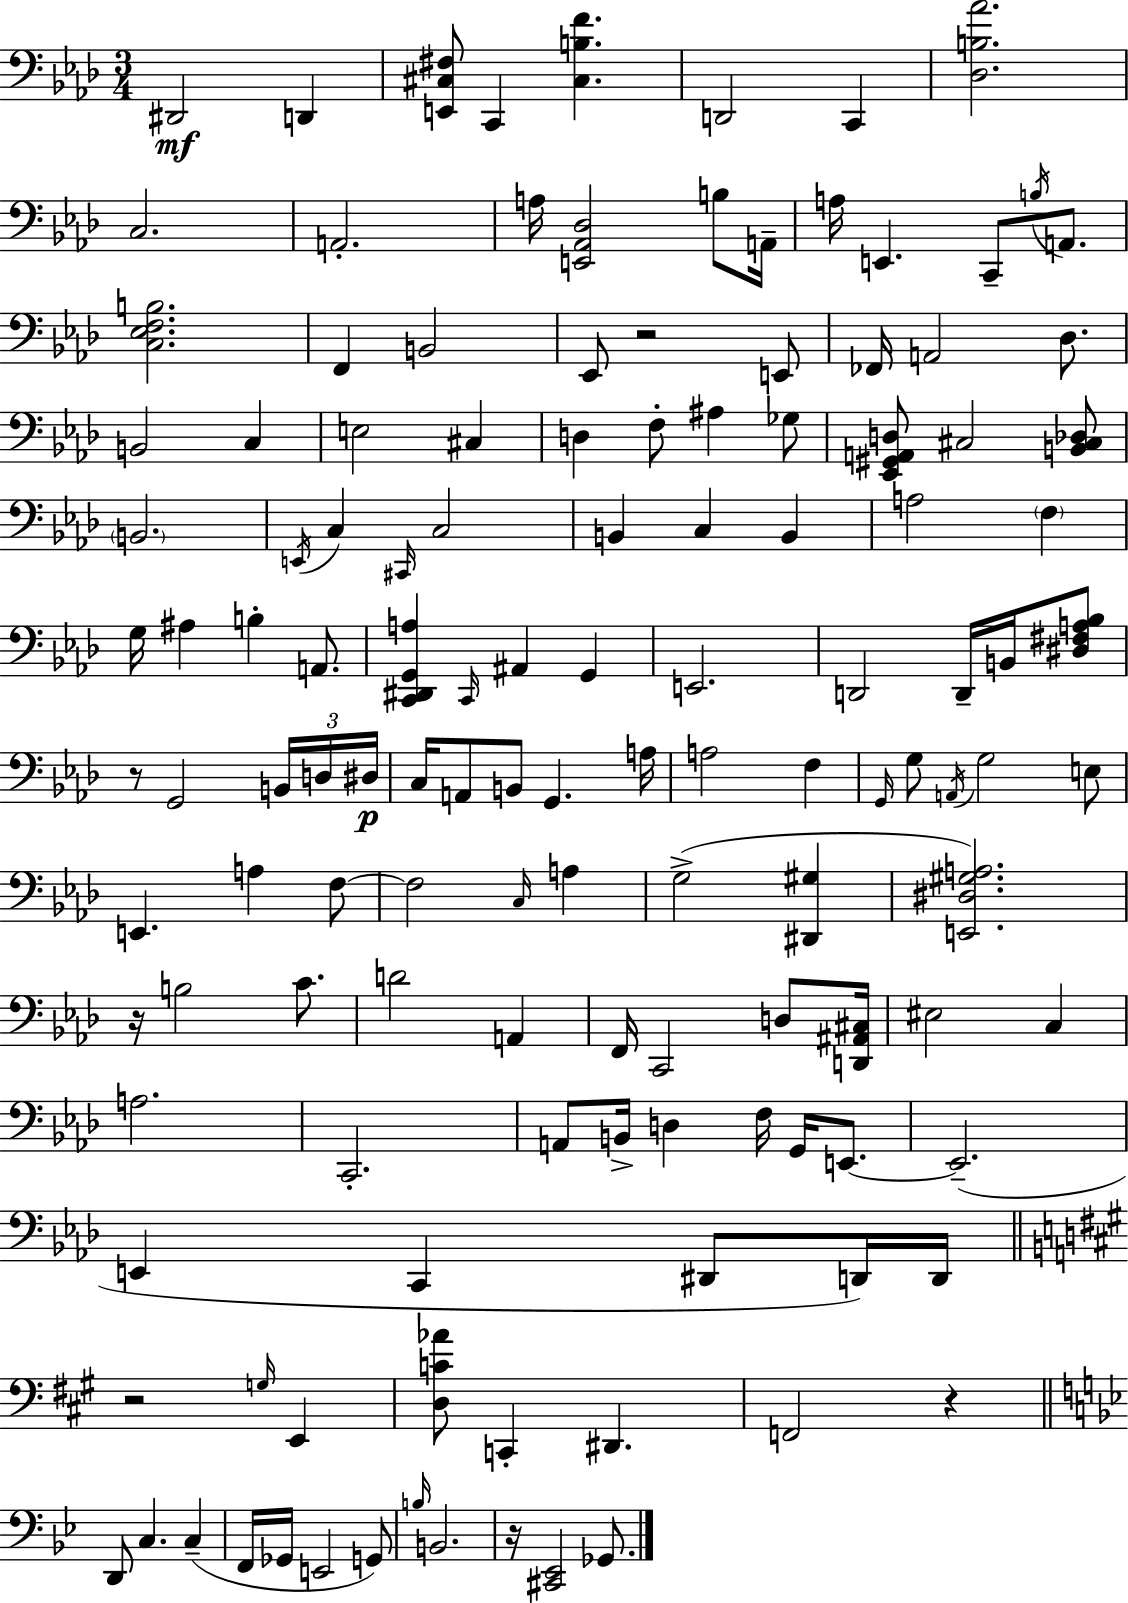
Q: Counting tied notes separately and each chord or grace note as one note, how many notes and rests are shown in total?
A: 133